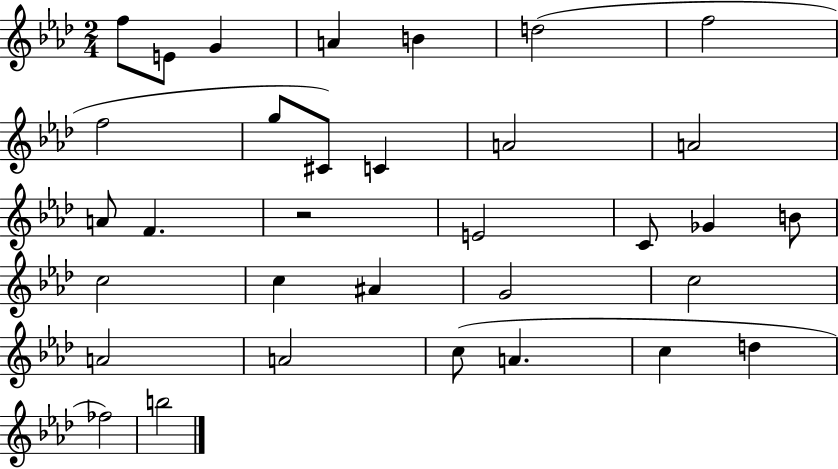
X:1
T:
M:2/4
L:1/8
K:Ab
f =E G2 | =A2 =B2 | (=d4 | f4 |
f4 | g ^C) =C2 | =A4 | =A4 |
=A F3 | z4 | =E4 | C _G2 =B |
c4 | c2 ^A2 | G4 | c4 |
=A4 | =A4 | (c =A3 | c2 =d2 |
_f4) | =b4 |]